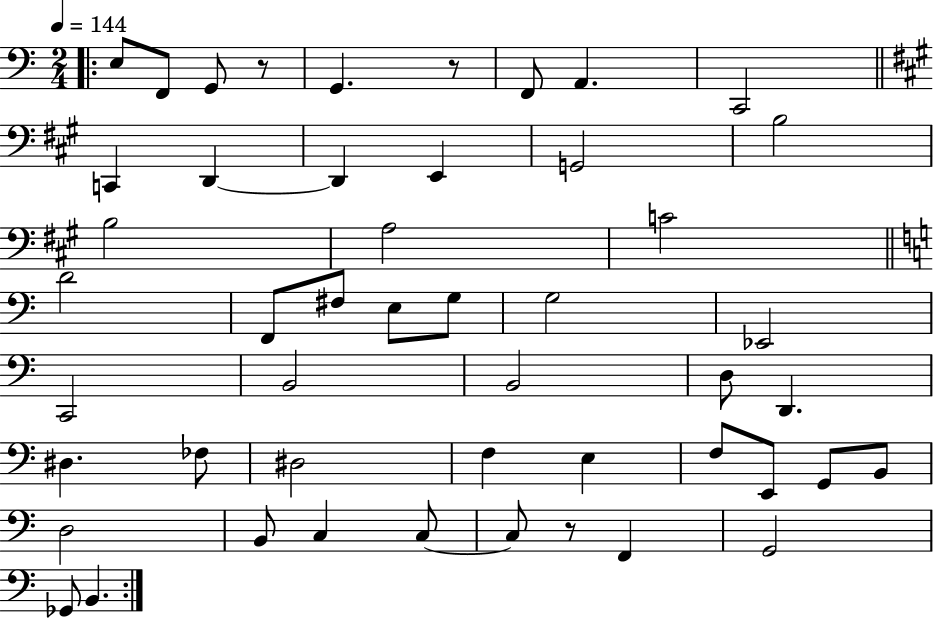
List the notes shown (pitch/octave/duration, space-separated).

E3/e F2/e G2/e R/e G2/q. R/e F2/e A2/q. C2/h C2/q D2/q D2/q E2/q G2/h B3/h B3/h A3/h C4/h D4/h F2/e F#3/e E3/e G3/e G3/h Eb2/h C2/h B2/h B2/h D3/e D2/q. D#3/q. Fb3/e D#3/h F3/q E3/q F3/e E2/e G2/e B2/e D3/h B2/e C3/q C3/e C3/e R/e F2/q G2/h Gb2/e B2/q.